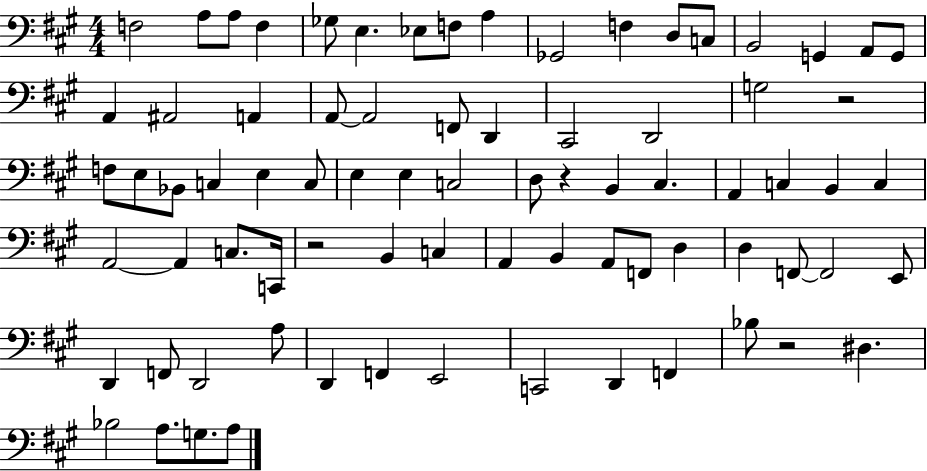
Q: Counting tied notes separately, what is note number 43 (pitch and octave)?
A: C3